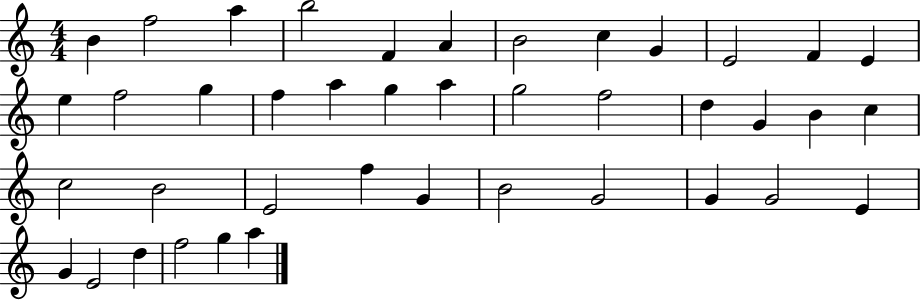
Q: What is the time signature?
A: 4/4